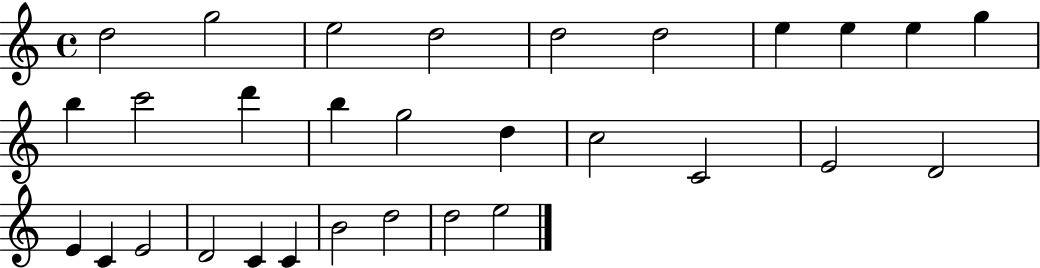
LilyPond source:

{
  \clef treble
  \time 4/4
  \defaultTimeSignature
  \key c \major
  d''2 g''2 | e''2 d''2 | d''2 d''2 | e''4 e''4 e''4 g''4 | \break b''4 c'''2 d'''4 | b''4 g''2 d''4 | c''2 c'2 | e'2 d'2 | \break e'4 c'4 e'2 | d'2 c'4 c'4 | b'2 d''2 | d''2 e''2 | \break \bar "|."
}